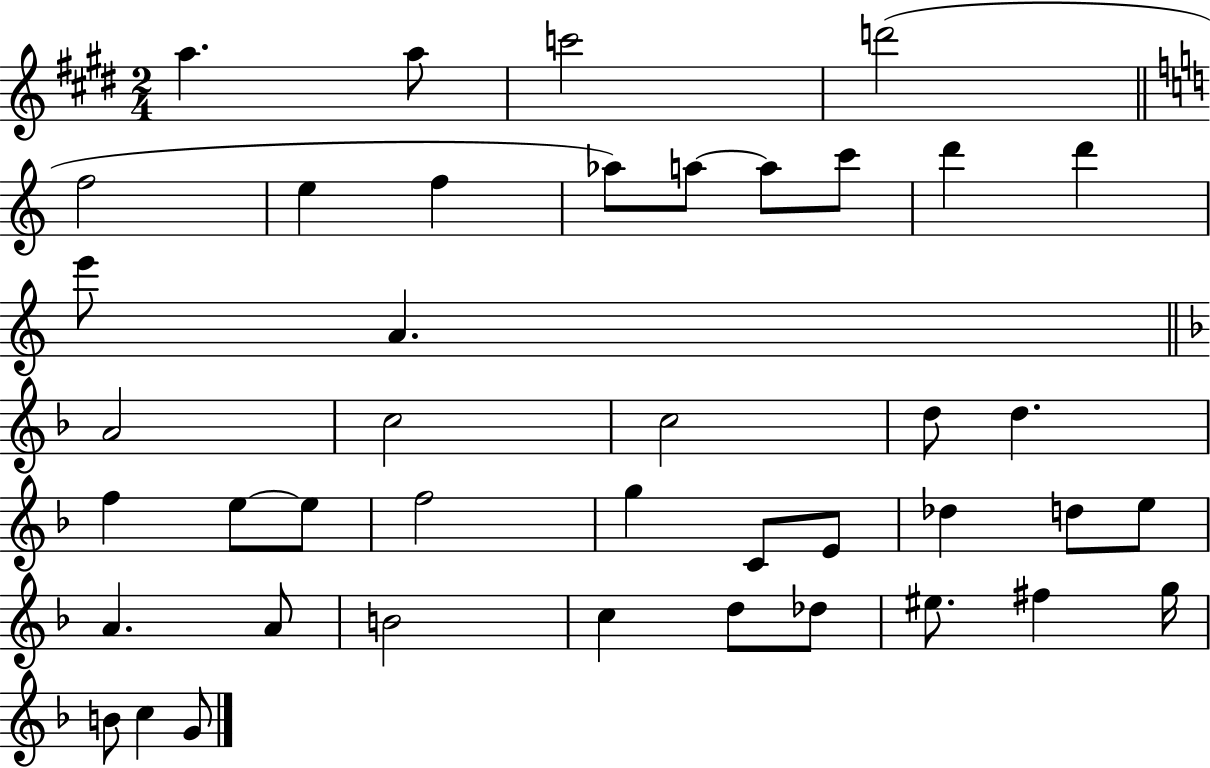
A5/q. A5/e C6/h D6/h F5/h E5/q F5/q Ab5/e A5/e A5/e C6/e D6/q D6/q E6/e A4/q. A4/h C5/h C5/h D5/e D5/q. F5/q E5/e E5/e F5/h G5/q C4/e E4/e Db5/q D5/e E5/e A4/q. A4/e B4/h C5/q D5/e Db5/e E#5/e. F#5/q G5/s B4/e C5/q G4/e